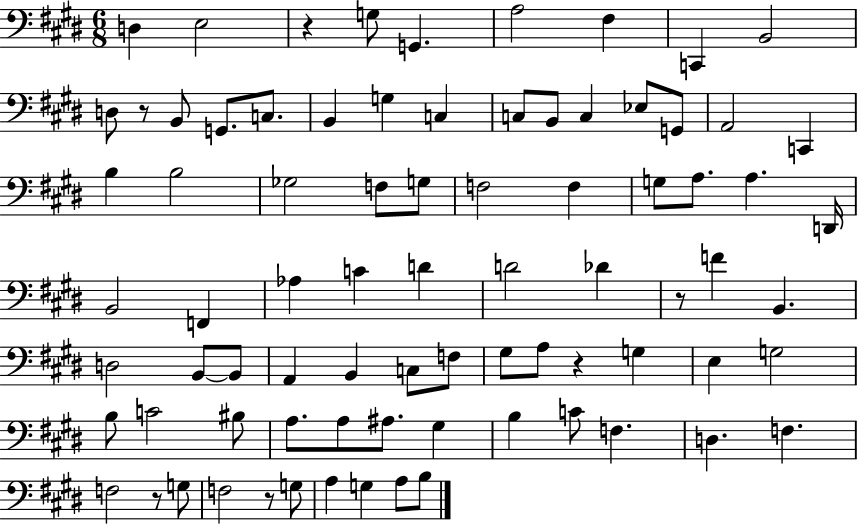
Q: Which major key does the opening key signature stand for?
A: E major